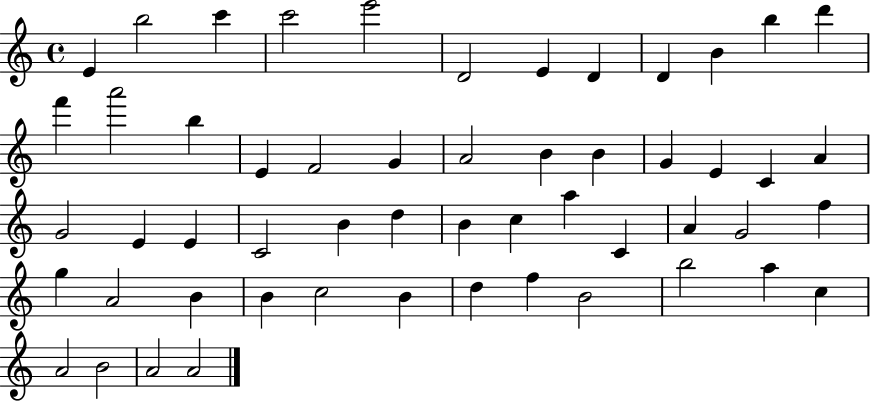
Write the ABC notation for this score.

X:1
T:
M:C
L:1/8
K:C
E2 b4 c'2 | c'4 e'4 | D4 E2 D2 | D2 B2 b2 d'2 |
f'2 a'4 b2 | E2 F4 G2 | A4 B2 B2 | G2 E2 C2 A2 |
G4 E2 E2 | C4 B2 d2 | B2 c2 a2 C2 | A2 G4 f2 |
g2 A4 B2 | B2 c4 B2 | d2 f2 B4 | b4 a2 c2 |
A4 B4 | A4 A4 |]